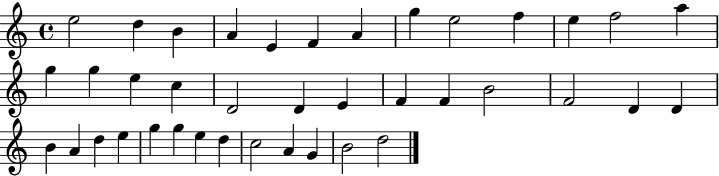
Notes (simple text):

E5/h D5/q B4/q A4/q E4/q F4/q A4/q G5/q E5/h F5/q E5/q F5/h A5/q G5/q G5/q E5/q C5/q D4/h D4/q E4/q F4/q F4/q B4/h F4/h D4/q D4/q B4/q A4/q D5/q E5/q G5/q G5/q E5/q D5/q C5/h A4/q G4/q B4/h D5/h